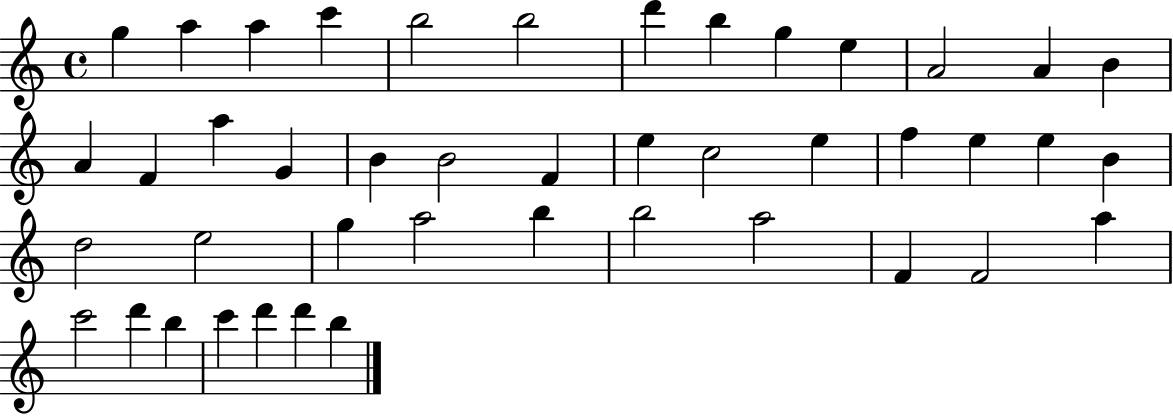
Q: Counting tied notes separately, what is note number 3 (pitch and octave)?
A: A5